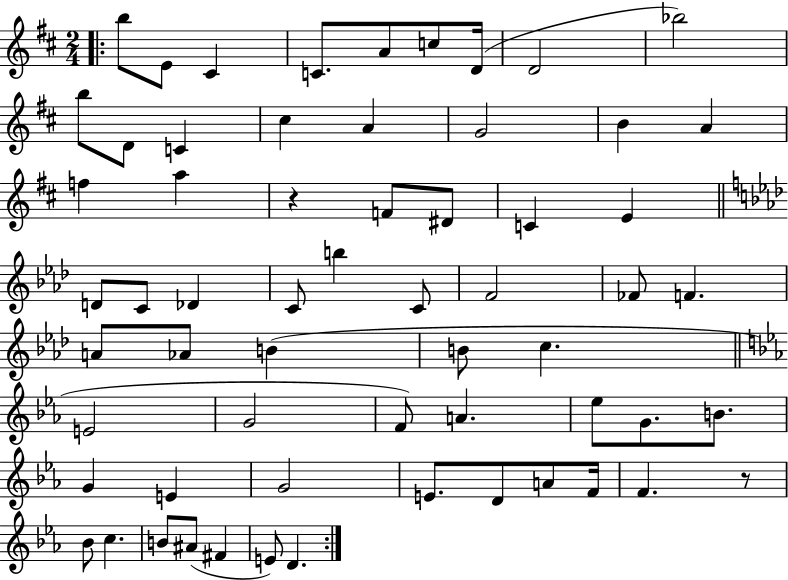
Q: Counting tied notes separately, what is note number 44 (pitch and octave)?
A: B4